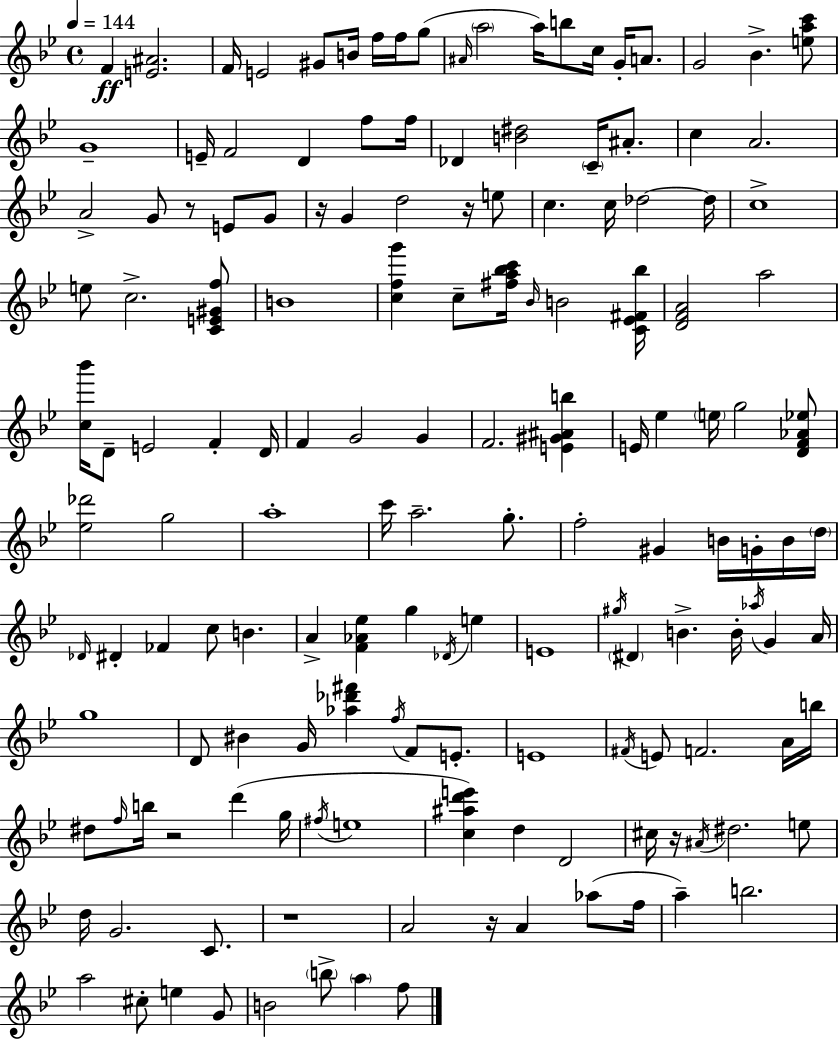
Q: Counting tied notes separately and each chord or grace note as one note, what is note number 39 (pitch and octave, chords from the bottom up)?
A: C5